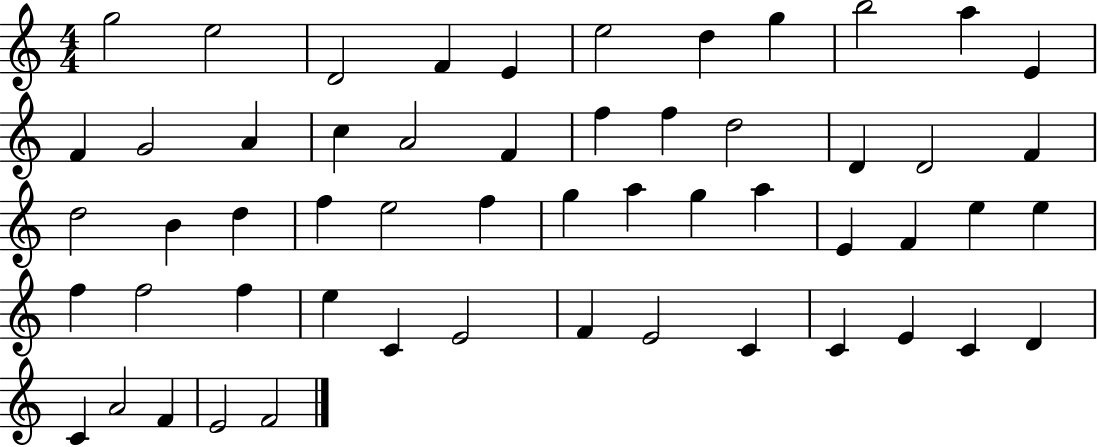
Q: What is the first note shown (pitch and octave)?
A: G5